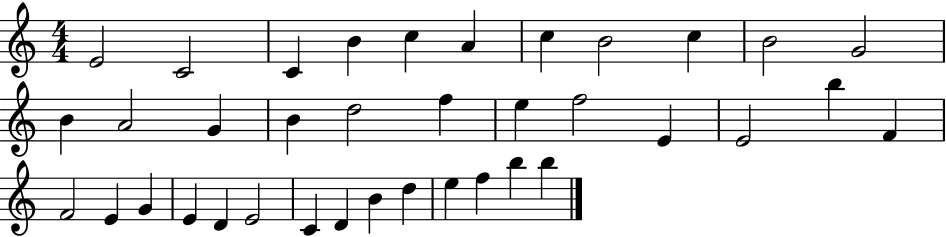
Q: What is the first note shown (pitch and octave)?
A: E4